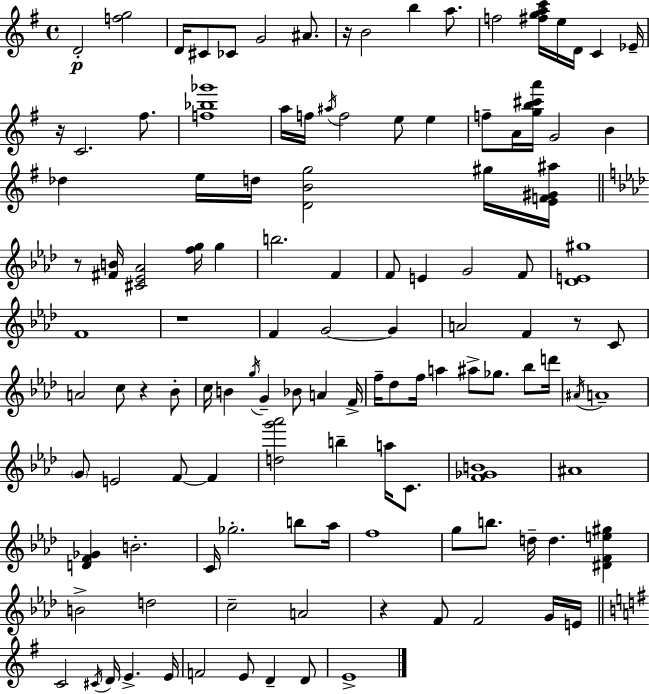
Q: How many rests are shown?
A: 7